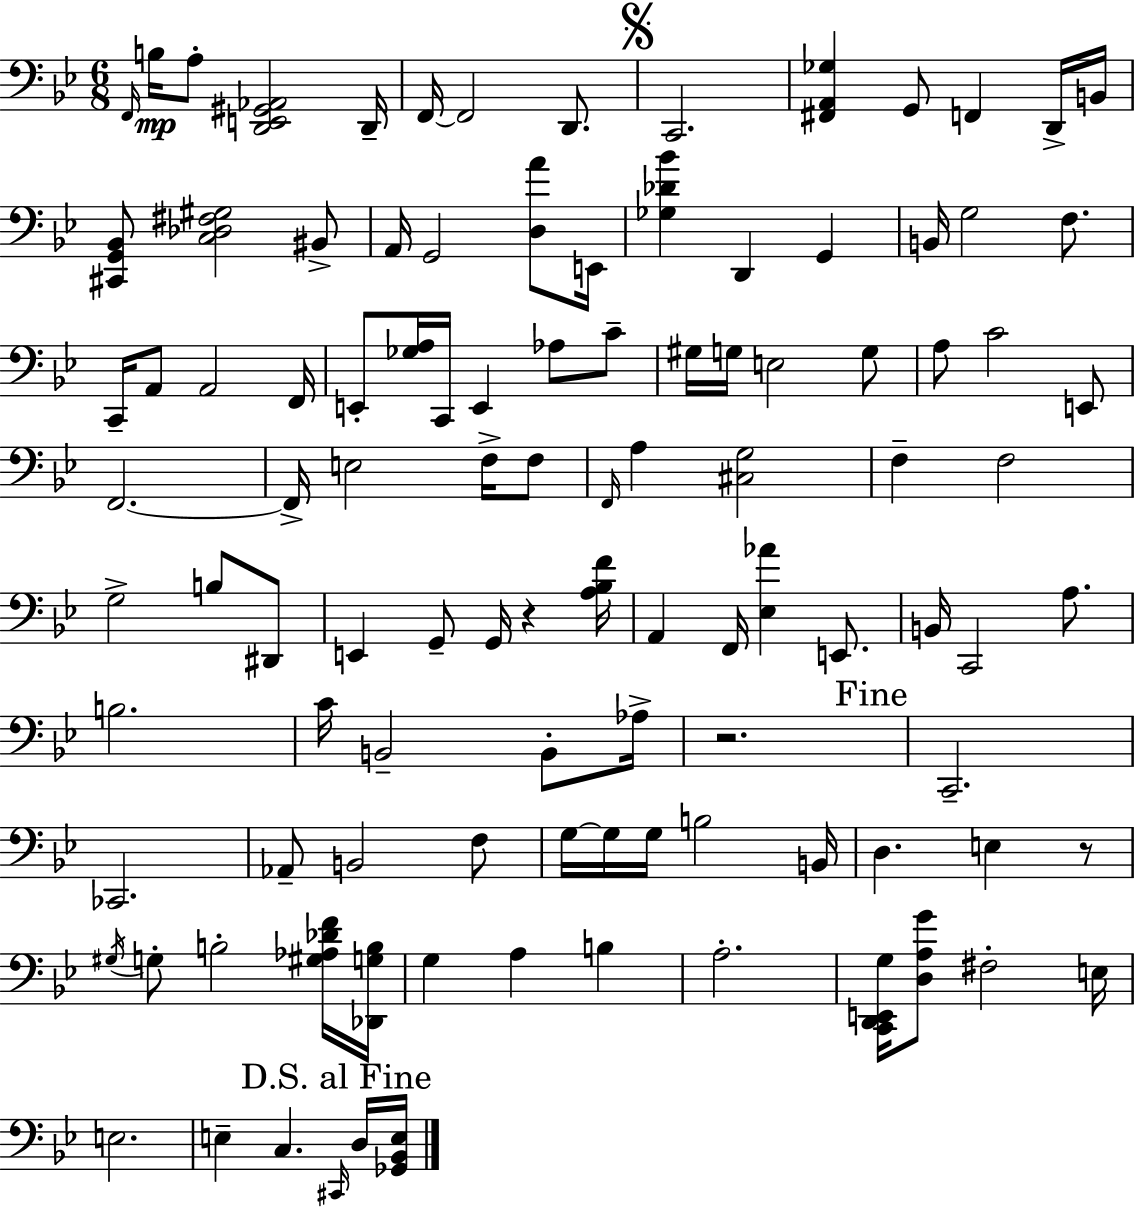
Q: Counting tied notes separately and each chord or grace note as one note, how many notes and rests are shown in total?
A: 107